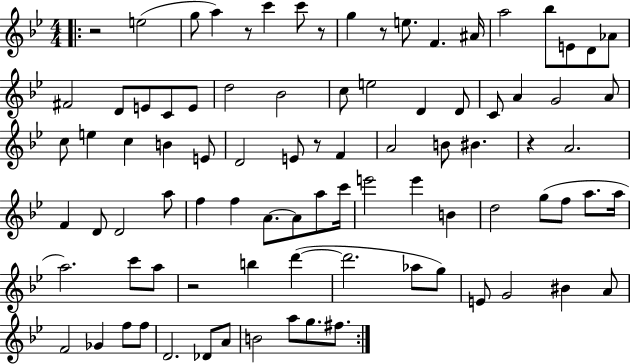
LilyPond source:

{
  \clef treble
  \numericTimeSignature
  \time 4/4
  \key bes \major
  \repeat volta 2 { \bar ".|:" r2 e''2( | g''8 a''4) r8 c'''4 c'''8 r8 | g''4 r8 e''8. f'4. ais'16 | a''2 bes''8 e'8 d'8 aes'8 | \break fis'2 d'8 e'8 c'8 e'8 | d''2 bes'2 | c''8 e''2 d'4 d'8 | c'8 a'4 g'2 a'8 | \break c''8 e''4 c''4 b'4 e'8 | d'2 e'8 r8 f'4 | a'2 b'8 bis'4. | r4 a'2. | \break f'4 d'8 d'2 a''8 | f''4 f''4 a'8.~ a'8 a''8 c'''16 | e'''2 e'''4 b'4 | d''2 g''8( f''8 a''8. a''16 | \break a''2.) c'''8 a''8 | r2 b''4 d'''4~( | d'''2. aes''8 g''8) | e'8 g'2 bis'4 a'8 | \break f'2 ges'4 f''8 f''8 | d'2. des'8 a'8 | b'2 a''8 g''8. fis''8. | }
}